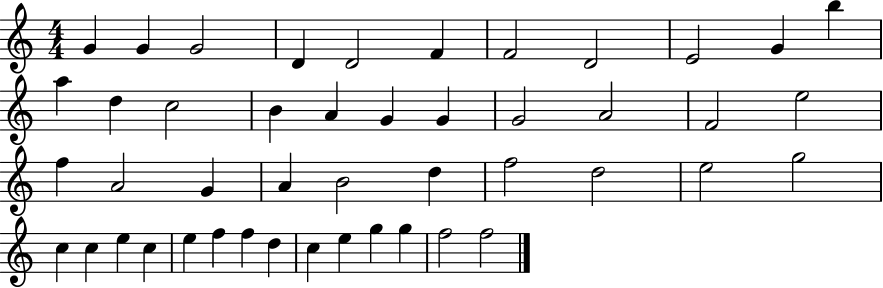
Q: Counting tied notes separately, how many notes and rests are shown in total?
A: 46